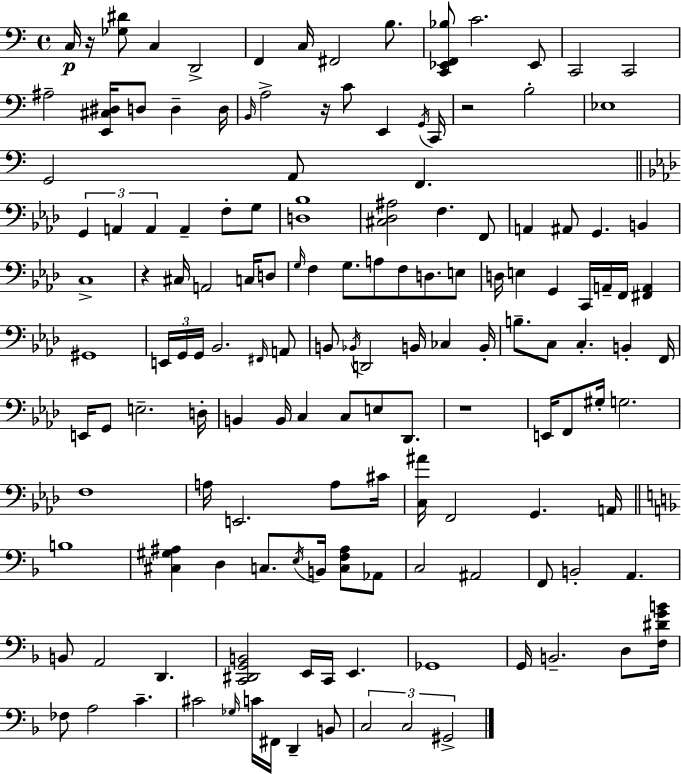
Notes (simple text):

C3/s R/s [Gb3,D#4]/e C3/q D2/h F2/q C3/s F#2/h B3/e. [C2,Eb2,F2,Bb3]/e C4/h. Eb2/e C2/h C2/h A#3/h [E2,C#3,D#3]/s D3/e D3/q D3/s {B2/s} A3/h R/s C4/e E2/q {G2/s} C2/s R/h B3/h Eb3/w G2/h A2/e F2/q. 3(G2/q A2/q A2/q) A2/q F3/e G3/e [D3,Bb3]/w [C#3,Db3,A#3]/h F3/q. F2/e A2/q A#2/e G2/q. B2/q C3/w R/q C#3/s A2/h C3/s D3/e {G3/s} F3/q G3/e. A3/e F3/e D3/e. E3/e D3/s E3/q G2/q C2/s A2/s F2/s [F#2,A2]/q G#2/w 3(E2/s G2/s G2/s) Bb2/h. {F#2/s} A2/e B2/e {Bb2/s} D2/h B2/s Cb3/q B2/s B3/e. C3/e C3/q. B2/q F2/s E2/s G2/e E3/h. D3/s B2/q B2/s C3/q C3/e E3/e Db2/e. R/w E2/s F2/e G#3/s G3/h. F3/w A3/s E2/h. A3/e C#4/s [C3,A#4]/s F2/h G2/q. A2/s B3/w [C#3,G#3,A#3]/q D3/q C3/e. {E3/s} B2/s [C3,F3,A#3]/e Ab2/e C3/h A#2/h F2/e B2/h A2/q. B2/e A2/h D2/q. [C2,D#2,G2,B2]/h E2/s C2/s E2/q. Gb2/w G2/s B2/h. D3/e [F3,D#4,G4,B4]/s Fb3/e A3/h C4/q. C#4/h {Gb3/s} C4/s F#2/s D2/q B2/e 3(C3/h C3/h G#2/h)